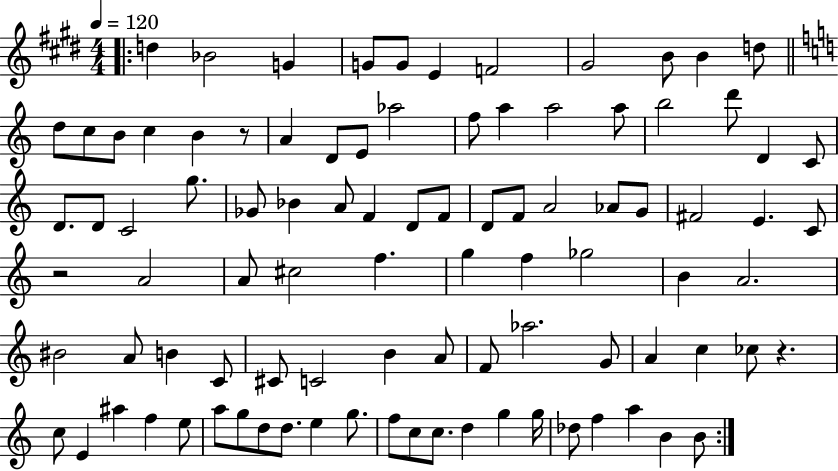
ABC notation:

X:1
T:
M:4/4
L:1/8
Q:1/4=120
K:E
|: =d2 _B4 =G2 | =G =G E2 =F4 | G4 B B2 =d ||
K:C
d c B c2 B2 z | A2 D E _a4 | f a2 a4 a | b4 d' D2 C |
D3/2 D C4 g3/2 | _G _B2 A F2 D F | D F A4 _A G | ^F4 E3 C |
z4 A4 | A ^c4 f3 | g2 f2 _g4 | B2 A6 |
^B4 A =B2 C | ^C =C4 B2 A | F _a6 G | A2 c2 _c z3 |
c E2 ^a2 f2 e | a g d d3/2 e2 g3/2 | f c c3/2 d2 g2 g/2 | _d f2 a2 B2 B :|